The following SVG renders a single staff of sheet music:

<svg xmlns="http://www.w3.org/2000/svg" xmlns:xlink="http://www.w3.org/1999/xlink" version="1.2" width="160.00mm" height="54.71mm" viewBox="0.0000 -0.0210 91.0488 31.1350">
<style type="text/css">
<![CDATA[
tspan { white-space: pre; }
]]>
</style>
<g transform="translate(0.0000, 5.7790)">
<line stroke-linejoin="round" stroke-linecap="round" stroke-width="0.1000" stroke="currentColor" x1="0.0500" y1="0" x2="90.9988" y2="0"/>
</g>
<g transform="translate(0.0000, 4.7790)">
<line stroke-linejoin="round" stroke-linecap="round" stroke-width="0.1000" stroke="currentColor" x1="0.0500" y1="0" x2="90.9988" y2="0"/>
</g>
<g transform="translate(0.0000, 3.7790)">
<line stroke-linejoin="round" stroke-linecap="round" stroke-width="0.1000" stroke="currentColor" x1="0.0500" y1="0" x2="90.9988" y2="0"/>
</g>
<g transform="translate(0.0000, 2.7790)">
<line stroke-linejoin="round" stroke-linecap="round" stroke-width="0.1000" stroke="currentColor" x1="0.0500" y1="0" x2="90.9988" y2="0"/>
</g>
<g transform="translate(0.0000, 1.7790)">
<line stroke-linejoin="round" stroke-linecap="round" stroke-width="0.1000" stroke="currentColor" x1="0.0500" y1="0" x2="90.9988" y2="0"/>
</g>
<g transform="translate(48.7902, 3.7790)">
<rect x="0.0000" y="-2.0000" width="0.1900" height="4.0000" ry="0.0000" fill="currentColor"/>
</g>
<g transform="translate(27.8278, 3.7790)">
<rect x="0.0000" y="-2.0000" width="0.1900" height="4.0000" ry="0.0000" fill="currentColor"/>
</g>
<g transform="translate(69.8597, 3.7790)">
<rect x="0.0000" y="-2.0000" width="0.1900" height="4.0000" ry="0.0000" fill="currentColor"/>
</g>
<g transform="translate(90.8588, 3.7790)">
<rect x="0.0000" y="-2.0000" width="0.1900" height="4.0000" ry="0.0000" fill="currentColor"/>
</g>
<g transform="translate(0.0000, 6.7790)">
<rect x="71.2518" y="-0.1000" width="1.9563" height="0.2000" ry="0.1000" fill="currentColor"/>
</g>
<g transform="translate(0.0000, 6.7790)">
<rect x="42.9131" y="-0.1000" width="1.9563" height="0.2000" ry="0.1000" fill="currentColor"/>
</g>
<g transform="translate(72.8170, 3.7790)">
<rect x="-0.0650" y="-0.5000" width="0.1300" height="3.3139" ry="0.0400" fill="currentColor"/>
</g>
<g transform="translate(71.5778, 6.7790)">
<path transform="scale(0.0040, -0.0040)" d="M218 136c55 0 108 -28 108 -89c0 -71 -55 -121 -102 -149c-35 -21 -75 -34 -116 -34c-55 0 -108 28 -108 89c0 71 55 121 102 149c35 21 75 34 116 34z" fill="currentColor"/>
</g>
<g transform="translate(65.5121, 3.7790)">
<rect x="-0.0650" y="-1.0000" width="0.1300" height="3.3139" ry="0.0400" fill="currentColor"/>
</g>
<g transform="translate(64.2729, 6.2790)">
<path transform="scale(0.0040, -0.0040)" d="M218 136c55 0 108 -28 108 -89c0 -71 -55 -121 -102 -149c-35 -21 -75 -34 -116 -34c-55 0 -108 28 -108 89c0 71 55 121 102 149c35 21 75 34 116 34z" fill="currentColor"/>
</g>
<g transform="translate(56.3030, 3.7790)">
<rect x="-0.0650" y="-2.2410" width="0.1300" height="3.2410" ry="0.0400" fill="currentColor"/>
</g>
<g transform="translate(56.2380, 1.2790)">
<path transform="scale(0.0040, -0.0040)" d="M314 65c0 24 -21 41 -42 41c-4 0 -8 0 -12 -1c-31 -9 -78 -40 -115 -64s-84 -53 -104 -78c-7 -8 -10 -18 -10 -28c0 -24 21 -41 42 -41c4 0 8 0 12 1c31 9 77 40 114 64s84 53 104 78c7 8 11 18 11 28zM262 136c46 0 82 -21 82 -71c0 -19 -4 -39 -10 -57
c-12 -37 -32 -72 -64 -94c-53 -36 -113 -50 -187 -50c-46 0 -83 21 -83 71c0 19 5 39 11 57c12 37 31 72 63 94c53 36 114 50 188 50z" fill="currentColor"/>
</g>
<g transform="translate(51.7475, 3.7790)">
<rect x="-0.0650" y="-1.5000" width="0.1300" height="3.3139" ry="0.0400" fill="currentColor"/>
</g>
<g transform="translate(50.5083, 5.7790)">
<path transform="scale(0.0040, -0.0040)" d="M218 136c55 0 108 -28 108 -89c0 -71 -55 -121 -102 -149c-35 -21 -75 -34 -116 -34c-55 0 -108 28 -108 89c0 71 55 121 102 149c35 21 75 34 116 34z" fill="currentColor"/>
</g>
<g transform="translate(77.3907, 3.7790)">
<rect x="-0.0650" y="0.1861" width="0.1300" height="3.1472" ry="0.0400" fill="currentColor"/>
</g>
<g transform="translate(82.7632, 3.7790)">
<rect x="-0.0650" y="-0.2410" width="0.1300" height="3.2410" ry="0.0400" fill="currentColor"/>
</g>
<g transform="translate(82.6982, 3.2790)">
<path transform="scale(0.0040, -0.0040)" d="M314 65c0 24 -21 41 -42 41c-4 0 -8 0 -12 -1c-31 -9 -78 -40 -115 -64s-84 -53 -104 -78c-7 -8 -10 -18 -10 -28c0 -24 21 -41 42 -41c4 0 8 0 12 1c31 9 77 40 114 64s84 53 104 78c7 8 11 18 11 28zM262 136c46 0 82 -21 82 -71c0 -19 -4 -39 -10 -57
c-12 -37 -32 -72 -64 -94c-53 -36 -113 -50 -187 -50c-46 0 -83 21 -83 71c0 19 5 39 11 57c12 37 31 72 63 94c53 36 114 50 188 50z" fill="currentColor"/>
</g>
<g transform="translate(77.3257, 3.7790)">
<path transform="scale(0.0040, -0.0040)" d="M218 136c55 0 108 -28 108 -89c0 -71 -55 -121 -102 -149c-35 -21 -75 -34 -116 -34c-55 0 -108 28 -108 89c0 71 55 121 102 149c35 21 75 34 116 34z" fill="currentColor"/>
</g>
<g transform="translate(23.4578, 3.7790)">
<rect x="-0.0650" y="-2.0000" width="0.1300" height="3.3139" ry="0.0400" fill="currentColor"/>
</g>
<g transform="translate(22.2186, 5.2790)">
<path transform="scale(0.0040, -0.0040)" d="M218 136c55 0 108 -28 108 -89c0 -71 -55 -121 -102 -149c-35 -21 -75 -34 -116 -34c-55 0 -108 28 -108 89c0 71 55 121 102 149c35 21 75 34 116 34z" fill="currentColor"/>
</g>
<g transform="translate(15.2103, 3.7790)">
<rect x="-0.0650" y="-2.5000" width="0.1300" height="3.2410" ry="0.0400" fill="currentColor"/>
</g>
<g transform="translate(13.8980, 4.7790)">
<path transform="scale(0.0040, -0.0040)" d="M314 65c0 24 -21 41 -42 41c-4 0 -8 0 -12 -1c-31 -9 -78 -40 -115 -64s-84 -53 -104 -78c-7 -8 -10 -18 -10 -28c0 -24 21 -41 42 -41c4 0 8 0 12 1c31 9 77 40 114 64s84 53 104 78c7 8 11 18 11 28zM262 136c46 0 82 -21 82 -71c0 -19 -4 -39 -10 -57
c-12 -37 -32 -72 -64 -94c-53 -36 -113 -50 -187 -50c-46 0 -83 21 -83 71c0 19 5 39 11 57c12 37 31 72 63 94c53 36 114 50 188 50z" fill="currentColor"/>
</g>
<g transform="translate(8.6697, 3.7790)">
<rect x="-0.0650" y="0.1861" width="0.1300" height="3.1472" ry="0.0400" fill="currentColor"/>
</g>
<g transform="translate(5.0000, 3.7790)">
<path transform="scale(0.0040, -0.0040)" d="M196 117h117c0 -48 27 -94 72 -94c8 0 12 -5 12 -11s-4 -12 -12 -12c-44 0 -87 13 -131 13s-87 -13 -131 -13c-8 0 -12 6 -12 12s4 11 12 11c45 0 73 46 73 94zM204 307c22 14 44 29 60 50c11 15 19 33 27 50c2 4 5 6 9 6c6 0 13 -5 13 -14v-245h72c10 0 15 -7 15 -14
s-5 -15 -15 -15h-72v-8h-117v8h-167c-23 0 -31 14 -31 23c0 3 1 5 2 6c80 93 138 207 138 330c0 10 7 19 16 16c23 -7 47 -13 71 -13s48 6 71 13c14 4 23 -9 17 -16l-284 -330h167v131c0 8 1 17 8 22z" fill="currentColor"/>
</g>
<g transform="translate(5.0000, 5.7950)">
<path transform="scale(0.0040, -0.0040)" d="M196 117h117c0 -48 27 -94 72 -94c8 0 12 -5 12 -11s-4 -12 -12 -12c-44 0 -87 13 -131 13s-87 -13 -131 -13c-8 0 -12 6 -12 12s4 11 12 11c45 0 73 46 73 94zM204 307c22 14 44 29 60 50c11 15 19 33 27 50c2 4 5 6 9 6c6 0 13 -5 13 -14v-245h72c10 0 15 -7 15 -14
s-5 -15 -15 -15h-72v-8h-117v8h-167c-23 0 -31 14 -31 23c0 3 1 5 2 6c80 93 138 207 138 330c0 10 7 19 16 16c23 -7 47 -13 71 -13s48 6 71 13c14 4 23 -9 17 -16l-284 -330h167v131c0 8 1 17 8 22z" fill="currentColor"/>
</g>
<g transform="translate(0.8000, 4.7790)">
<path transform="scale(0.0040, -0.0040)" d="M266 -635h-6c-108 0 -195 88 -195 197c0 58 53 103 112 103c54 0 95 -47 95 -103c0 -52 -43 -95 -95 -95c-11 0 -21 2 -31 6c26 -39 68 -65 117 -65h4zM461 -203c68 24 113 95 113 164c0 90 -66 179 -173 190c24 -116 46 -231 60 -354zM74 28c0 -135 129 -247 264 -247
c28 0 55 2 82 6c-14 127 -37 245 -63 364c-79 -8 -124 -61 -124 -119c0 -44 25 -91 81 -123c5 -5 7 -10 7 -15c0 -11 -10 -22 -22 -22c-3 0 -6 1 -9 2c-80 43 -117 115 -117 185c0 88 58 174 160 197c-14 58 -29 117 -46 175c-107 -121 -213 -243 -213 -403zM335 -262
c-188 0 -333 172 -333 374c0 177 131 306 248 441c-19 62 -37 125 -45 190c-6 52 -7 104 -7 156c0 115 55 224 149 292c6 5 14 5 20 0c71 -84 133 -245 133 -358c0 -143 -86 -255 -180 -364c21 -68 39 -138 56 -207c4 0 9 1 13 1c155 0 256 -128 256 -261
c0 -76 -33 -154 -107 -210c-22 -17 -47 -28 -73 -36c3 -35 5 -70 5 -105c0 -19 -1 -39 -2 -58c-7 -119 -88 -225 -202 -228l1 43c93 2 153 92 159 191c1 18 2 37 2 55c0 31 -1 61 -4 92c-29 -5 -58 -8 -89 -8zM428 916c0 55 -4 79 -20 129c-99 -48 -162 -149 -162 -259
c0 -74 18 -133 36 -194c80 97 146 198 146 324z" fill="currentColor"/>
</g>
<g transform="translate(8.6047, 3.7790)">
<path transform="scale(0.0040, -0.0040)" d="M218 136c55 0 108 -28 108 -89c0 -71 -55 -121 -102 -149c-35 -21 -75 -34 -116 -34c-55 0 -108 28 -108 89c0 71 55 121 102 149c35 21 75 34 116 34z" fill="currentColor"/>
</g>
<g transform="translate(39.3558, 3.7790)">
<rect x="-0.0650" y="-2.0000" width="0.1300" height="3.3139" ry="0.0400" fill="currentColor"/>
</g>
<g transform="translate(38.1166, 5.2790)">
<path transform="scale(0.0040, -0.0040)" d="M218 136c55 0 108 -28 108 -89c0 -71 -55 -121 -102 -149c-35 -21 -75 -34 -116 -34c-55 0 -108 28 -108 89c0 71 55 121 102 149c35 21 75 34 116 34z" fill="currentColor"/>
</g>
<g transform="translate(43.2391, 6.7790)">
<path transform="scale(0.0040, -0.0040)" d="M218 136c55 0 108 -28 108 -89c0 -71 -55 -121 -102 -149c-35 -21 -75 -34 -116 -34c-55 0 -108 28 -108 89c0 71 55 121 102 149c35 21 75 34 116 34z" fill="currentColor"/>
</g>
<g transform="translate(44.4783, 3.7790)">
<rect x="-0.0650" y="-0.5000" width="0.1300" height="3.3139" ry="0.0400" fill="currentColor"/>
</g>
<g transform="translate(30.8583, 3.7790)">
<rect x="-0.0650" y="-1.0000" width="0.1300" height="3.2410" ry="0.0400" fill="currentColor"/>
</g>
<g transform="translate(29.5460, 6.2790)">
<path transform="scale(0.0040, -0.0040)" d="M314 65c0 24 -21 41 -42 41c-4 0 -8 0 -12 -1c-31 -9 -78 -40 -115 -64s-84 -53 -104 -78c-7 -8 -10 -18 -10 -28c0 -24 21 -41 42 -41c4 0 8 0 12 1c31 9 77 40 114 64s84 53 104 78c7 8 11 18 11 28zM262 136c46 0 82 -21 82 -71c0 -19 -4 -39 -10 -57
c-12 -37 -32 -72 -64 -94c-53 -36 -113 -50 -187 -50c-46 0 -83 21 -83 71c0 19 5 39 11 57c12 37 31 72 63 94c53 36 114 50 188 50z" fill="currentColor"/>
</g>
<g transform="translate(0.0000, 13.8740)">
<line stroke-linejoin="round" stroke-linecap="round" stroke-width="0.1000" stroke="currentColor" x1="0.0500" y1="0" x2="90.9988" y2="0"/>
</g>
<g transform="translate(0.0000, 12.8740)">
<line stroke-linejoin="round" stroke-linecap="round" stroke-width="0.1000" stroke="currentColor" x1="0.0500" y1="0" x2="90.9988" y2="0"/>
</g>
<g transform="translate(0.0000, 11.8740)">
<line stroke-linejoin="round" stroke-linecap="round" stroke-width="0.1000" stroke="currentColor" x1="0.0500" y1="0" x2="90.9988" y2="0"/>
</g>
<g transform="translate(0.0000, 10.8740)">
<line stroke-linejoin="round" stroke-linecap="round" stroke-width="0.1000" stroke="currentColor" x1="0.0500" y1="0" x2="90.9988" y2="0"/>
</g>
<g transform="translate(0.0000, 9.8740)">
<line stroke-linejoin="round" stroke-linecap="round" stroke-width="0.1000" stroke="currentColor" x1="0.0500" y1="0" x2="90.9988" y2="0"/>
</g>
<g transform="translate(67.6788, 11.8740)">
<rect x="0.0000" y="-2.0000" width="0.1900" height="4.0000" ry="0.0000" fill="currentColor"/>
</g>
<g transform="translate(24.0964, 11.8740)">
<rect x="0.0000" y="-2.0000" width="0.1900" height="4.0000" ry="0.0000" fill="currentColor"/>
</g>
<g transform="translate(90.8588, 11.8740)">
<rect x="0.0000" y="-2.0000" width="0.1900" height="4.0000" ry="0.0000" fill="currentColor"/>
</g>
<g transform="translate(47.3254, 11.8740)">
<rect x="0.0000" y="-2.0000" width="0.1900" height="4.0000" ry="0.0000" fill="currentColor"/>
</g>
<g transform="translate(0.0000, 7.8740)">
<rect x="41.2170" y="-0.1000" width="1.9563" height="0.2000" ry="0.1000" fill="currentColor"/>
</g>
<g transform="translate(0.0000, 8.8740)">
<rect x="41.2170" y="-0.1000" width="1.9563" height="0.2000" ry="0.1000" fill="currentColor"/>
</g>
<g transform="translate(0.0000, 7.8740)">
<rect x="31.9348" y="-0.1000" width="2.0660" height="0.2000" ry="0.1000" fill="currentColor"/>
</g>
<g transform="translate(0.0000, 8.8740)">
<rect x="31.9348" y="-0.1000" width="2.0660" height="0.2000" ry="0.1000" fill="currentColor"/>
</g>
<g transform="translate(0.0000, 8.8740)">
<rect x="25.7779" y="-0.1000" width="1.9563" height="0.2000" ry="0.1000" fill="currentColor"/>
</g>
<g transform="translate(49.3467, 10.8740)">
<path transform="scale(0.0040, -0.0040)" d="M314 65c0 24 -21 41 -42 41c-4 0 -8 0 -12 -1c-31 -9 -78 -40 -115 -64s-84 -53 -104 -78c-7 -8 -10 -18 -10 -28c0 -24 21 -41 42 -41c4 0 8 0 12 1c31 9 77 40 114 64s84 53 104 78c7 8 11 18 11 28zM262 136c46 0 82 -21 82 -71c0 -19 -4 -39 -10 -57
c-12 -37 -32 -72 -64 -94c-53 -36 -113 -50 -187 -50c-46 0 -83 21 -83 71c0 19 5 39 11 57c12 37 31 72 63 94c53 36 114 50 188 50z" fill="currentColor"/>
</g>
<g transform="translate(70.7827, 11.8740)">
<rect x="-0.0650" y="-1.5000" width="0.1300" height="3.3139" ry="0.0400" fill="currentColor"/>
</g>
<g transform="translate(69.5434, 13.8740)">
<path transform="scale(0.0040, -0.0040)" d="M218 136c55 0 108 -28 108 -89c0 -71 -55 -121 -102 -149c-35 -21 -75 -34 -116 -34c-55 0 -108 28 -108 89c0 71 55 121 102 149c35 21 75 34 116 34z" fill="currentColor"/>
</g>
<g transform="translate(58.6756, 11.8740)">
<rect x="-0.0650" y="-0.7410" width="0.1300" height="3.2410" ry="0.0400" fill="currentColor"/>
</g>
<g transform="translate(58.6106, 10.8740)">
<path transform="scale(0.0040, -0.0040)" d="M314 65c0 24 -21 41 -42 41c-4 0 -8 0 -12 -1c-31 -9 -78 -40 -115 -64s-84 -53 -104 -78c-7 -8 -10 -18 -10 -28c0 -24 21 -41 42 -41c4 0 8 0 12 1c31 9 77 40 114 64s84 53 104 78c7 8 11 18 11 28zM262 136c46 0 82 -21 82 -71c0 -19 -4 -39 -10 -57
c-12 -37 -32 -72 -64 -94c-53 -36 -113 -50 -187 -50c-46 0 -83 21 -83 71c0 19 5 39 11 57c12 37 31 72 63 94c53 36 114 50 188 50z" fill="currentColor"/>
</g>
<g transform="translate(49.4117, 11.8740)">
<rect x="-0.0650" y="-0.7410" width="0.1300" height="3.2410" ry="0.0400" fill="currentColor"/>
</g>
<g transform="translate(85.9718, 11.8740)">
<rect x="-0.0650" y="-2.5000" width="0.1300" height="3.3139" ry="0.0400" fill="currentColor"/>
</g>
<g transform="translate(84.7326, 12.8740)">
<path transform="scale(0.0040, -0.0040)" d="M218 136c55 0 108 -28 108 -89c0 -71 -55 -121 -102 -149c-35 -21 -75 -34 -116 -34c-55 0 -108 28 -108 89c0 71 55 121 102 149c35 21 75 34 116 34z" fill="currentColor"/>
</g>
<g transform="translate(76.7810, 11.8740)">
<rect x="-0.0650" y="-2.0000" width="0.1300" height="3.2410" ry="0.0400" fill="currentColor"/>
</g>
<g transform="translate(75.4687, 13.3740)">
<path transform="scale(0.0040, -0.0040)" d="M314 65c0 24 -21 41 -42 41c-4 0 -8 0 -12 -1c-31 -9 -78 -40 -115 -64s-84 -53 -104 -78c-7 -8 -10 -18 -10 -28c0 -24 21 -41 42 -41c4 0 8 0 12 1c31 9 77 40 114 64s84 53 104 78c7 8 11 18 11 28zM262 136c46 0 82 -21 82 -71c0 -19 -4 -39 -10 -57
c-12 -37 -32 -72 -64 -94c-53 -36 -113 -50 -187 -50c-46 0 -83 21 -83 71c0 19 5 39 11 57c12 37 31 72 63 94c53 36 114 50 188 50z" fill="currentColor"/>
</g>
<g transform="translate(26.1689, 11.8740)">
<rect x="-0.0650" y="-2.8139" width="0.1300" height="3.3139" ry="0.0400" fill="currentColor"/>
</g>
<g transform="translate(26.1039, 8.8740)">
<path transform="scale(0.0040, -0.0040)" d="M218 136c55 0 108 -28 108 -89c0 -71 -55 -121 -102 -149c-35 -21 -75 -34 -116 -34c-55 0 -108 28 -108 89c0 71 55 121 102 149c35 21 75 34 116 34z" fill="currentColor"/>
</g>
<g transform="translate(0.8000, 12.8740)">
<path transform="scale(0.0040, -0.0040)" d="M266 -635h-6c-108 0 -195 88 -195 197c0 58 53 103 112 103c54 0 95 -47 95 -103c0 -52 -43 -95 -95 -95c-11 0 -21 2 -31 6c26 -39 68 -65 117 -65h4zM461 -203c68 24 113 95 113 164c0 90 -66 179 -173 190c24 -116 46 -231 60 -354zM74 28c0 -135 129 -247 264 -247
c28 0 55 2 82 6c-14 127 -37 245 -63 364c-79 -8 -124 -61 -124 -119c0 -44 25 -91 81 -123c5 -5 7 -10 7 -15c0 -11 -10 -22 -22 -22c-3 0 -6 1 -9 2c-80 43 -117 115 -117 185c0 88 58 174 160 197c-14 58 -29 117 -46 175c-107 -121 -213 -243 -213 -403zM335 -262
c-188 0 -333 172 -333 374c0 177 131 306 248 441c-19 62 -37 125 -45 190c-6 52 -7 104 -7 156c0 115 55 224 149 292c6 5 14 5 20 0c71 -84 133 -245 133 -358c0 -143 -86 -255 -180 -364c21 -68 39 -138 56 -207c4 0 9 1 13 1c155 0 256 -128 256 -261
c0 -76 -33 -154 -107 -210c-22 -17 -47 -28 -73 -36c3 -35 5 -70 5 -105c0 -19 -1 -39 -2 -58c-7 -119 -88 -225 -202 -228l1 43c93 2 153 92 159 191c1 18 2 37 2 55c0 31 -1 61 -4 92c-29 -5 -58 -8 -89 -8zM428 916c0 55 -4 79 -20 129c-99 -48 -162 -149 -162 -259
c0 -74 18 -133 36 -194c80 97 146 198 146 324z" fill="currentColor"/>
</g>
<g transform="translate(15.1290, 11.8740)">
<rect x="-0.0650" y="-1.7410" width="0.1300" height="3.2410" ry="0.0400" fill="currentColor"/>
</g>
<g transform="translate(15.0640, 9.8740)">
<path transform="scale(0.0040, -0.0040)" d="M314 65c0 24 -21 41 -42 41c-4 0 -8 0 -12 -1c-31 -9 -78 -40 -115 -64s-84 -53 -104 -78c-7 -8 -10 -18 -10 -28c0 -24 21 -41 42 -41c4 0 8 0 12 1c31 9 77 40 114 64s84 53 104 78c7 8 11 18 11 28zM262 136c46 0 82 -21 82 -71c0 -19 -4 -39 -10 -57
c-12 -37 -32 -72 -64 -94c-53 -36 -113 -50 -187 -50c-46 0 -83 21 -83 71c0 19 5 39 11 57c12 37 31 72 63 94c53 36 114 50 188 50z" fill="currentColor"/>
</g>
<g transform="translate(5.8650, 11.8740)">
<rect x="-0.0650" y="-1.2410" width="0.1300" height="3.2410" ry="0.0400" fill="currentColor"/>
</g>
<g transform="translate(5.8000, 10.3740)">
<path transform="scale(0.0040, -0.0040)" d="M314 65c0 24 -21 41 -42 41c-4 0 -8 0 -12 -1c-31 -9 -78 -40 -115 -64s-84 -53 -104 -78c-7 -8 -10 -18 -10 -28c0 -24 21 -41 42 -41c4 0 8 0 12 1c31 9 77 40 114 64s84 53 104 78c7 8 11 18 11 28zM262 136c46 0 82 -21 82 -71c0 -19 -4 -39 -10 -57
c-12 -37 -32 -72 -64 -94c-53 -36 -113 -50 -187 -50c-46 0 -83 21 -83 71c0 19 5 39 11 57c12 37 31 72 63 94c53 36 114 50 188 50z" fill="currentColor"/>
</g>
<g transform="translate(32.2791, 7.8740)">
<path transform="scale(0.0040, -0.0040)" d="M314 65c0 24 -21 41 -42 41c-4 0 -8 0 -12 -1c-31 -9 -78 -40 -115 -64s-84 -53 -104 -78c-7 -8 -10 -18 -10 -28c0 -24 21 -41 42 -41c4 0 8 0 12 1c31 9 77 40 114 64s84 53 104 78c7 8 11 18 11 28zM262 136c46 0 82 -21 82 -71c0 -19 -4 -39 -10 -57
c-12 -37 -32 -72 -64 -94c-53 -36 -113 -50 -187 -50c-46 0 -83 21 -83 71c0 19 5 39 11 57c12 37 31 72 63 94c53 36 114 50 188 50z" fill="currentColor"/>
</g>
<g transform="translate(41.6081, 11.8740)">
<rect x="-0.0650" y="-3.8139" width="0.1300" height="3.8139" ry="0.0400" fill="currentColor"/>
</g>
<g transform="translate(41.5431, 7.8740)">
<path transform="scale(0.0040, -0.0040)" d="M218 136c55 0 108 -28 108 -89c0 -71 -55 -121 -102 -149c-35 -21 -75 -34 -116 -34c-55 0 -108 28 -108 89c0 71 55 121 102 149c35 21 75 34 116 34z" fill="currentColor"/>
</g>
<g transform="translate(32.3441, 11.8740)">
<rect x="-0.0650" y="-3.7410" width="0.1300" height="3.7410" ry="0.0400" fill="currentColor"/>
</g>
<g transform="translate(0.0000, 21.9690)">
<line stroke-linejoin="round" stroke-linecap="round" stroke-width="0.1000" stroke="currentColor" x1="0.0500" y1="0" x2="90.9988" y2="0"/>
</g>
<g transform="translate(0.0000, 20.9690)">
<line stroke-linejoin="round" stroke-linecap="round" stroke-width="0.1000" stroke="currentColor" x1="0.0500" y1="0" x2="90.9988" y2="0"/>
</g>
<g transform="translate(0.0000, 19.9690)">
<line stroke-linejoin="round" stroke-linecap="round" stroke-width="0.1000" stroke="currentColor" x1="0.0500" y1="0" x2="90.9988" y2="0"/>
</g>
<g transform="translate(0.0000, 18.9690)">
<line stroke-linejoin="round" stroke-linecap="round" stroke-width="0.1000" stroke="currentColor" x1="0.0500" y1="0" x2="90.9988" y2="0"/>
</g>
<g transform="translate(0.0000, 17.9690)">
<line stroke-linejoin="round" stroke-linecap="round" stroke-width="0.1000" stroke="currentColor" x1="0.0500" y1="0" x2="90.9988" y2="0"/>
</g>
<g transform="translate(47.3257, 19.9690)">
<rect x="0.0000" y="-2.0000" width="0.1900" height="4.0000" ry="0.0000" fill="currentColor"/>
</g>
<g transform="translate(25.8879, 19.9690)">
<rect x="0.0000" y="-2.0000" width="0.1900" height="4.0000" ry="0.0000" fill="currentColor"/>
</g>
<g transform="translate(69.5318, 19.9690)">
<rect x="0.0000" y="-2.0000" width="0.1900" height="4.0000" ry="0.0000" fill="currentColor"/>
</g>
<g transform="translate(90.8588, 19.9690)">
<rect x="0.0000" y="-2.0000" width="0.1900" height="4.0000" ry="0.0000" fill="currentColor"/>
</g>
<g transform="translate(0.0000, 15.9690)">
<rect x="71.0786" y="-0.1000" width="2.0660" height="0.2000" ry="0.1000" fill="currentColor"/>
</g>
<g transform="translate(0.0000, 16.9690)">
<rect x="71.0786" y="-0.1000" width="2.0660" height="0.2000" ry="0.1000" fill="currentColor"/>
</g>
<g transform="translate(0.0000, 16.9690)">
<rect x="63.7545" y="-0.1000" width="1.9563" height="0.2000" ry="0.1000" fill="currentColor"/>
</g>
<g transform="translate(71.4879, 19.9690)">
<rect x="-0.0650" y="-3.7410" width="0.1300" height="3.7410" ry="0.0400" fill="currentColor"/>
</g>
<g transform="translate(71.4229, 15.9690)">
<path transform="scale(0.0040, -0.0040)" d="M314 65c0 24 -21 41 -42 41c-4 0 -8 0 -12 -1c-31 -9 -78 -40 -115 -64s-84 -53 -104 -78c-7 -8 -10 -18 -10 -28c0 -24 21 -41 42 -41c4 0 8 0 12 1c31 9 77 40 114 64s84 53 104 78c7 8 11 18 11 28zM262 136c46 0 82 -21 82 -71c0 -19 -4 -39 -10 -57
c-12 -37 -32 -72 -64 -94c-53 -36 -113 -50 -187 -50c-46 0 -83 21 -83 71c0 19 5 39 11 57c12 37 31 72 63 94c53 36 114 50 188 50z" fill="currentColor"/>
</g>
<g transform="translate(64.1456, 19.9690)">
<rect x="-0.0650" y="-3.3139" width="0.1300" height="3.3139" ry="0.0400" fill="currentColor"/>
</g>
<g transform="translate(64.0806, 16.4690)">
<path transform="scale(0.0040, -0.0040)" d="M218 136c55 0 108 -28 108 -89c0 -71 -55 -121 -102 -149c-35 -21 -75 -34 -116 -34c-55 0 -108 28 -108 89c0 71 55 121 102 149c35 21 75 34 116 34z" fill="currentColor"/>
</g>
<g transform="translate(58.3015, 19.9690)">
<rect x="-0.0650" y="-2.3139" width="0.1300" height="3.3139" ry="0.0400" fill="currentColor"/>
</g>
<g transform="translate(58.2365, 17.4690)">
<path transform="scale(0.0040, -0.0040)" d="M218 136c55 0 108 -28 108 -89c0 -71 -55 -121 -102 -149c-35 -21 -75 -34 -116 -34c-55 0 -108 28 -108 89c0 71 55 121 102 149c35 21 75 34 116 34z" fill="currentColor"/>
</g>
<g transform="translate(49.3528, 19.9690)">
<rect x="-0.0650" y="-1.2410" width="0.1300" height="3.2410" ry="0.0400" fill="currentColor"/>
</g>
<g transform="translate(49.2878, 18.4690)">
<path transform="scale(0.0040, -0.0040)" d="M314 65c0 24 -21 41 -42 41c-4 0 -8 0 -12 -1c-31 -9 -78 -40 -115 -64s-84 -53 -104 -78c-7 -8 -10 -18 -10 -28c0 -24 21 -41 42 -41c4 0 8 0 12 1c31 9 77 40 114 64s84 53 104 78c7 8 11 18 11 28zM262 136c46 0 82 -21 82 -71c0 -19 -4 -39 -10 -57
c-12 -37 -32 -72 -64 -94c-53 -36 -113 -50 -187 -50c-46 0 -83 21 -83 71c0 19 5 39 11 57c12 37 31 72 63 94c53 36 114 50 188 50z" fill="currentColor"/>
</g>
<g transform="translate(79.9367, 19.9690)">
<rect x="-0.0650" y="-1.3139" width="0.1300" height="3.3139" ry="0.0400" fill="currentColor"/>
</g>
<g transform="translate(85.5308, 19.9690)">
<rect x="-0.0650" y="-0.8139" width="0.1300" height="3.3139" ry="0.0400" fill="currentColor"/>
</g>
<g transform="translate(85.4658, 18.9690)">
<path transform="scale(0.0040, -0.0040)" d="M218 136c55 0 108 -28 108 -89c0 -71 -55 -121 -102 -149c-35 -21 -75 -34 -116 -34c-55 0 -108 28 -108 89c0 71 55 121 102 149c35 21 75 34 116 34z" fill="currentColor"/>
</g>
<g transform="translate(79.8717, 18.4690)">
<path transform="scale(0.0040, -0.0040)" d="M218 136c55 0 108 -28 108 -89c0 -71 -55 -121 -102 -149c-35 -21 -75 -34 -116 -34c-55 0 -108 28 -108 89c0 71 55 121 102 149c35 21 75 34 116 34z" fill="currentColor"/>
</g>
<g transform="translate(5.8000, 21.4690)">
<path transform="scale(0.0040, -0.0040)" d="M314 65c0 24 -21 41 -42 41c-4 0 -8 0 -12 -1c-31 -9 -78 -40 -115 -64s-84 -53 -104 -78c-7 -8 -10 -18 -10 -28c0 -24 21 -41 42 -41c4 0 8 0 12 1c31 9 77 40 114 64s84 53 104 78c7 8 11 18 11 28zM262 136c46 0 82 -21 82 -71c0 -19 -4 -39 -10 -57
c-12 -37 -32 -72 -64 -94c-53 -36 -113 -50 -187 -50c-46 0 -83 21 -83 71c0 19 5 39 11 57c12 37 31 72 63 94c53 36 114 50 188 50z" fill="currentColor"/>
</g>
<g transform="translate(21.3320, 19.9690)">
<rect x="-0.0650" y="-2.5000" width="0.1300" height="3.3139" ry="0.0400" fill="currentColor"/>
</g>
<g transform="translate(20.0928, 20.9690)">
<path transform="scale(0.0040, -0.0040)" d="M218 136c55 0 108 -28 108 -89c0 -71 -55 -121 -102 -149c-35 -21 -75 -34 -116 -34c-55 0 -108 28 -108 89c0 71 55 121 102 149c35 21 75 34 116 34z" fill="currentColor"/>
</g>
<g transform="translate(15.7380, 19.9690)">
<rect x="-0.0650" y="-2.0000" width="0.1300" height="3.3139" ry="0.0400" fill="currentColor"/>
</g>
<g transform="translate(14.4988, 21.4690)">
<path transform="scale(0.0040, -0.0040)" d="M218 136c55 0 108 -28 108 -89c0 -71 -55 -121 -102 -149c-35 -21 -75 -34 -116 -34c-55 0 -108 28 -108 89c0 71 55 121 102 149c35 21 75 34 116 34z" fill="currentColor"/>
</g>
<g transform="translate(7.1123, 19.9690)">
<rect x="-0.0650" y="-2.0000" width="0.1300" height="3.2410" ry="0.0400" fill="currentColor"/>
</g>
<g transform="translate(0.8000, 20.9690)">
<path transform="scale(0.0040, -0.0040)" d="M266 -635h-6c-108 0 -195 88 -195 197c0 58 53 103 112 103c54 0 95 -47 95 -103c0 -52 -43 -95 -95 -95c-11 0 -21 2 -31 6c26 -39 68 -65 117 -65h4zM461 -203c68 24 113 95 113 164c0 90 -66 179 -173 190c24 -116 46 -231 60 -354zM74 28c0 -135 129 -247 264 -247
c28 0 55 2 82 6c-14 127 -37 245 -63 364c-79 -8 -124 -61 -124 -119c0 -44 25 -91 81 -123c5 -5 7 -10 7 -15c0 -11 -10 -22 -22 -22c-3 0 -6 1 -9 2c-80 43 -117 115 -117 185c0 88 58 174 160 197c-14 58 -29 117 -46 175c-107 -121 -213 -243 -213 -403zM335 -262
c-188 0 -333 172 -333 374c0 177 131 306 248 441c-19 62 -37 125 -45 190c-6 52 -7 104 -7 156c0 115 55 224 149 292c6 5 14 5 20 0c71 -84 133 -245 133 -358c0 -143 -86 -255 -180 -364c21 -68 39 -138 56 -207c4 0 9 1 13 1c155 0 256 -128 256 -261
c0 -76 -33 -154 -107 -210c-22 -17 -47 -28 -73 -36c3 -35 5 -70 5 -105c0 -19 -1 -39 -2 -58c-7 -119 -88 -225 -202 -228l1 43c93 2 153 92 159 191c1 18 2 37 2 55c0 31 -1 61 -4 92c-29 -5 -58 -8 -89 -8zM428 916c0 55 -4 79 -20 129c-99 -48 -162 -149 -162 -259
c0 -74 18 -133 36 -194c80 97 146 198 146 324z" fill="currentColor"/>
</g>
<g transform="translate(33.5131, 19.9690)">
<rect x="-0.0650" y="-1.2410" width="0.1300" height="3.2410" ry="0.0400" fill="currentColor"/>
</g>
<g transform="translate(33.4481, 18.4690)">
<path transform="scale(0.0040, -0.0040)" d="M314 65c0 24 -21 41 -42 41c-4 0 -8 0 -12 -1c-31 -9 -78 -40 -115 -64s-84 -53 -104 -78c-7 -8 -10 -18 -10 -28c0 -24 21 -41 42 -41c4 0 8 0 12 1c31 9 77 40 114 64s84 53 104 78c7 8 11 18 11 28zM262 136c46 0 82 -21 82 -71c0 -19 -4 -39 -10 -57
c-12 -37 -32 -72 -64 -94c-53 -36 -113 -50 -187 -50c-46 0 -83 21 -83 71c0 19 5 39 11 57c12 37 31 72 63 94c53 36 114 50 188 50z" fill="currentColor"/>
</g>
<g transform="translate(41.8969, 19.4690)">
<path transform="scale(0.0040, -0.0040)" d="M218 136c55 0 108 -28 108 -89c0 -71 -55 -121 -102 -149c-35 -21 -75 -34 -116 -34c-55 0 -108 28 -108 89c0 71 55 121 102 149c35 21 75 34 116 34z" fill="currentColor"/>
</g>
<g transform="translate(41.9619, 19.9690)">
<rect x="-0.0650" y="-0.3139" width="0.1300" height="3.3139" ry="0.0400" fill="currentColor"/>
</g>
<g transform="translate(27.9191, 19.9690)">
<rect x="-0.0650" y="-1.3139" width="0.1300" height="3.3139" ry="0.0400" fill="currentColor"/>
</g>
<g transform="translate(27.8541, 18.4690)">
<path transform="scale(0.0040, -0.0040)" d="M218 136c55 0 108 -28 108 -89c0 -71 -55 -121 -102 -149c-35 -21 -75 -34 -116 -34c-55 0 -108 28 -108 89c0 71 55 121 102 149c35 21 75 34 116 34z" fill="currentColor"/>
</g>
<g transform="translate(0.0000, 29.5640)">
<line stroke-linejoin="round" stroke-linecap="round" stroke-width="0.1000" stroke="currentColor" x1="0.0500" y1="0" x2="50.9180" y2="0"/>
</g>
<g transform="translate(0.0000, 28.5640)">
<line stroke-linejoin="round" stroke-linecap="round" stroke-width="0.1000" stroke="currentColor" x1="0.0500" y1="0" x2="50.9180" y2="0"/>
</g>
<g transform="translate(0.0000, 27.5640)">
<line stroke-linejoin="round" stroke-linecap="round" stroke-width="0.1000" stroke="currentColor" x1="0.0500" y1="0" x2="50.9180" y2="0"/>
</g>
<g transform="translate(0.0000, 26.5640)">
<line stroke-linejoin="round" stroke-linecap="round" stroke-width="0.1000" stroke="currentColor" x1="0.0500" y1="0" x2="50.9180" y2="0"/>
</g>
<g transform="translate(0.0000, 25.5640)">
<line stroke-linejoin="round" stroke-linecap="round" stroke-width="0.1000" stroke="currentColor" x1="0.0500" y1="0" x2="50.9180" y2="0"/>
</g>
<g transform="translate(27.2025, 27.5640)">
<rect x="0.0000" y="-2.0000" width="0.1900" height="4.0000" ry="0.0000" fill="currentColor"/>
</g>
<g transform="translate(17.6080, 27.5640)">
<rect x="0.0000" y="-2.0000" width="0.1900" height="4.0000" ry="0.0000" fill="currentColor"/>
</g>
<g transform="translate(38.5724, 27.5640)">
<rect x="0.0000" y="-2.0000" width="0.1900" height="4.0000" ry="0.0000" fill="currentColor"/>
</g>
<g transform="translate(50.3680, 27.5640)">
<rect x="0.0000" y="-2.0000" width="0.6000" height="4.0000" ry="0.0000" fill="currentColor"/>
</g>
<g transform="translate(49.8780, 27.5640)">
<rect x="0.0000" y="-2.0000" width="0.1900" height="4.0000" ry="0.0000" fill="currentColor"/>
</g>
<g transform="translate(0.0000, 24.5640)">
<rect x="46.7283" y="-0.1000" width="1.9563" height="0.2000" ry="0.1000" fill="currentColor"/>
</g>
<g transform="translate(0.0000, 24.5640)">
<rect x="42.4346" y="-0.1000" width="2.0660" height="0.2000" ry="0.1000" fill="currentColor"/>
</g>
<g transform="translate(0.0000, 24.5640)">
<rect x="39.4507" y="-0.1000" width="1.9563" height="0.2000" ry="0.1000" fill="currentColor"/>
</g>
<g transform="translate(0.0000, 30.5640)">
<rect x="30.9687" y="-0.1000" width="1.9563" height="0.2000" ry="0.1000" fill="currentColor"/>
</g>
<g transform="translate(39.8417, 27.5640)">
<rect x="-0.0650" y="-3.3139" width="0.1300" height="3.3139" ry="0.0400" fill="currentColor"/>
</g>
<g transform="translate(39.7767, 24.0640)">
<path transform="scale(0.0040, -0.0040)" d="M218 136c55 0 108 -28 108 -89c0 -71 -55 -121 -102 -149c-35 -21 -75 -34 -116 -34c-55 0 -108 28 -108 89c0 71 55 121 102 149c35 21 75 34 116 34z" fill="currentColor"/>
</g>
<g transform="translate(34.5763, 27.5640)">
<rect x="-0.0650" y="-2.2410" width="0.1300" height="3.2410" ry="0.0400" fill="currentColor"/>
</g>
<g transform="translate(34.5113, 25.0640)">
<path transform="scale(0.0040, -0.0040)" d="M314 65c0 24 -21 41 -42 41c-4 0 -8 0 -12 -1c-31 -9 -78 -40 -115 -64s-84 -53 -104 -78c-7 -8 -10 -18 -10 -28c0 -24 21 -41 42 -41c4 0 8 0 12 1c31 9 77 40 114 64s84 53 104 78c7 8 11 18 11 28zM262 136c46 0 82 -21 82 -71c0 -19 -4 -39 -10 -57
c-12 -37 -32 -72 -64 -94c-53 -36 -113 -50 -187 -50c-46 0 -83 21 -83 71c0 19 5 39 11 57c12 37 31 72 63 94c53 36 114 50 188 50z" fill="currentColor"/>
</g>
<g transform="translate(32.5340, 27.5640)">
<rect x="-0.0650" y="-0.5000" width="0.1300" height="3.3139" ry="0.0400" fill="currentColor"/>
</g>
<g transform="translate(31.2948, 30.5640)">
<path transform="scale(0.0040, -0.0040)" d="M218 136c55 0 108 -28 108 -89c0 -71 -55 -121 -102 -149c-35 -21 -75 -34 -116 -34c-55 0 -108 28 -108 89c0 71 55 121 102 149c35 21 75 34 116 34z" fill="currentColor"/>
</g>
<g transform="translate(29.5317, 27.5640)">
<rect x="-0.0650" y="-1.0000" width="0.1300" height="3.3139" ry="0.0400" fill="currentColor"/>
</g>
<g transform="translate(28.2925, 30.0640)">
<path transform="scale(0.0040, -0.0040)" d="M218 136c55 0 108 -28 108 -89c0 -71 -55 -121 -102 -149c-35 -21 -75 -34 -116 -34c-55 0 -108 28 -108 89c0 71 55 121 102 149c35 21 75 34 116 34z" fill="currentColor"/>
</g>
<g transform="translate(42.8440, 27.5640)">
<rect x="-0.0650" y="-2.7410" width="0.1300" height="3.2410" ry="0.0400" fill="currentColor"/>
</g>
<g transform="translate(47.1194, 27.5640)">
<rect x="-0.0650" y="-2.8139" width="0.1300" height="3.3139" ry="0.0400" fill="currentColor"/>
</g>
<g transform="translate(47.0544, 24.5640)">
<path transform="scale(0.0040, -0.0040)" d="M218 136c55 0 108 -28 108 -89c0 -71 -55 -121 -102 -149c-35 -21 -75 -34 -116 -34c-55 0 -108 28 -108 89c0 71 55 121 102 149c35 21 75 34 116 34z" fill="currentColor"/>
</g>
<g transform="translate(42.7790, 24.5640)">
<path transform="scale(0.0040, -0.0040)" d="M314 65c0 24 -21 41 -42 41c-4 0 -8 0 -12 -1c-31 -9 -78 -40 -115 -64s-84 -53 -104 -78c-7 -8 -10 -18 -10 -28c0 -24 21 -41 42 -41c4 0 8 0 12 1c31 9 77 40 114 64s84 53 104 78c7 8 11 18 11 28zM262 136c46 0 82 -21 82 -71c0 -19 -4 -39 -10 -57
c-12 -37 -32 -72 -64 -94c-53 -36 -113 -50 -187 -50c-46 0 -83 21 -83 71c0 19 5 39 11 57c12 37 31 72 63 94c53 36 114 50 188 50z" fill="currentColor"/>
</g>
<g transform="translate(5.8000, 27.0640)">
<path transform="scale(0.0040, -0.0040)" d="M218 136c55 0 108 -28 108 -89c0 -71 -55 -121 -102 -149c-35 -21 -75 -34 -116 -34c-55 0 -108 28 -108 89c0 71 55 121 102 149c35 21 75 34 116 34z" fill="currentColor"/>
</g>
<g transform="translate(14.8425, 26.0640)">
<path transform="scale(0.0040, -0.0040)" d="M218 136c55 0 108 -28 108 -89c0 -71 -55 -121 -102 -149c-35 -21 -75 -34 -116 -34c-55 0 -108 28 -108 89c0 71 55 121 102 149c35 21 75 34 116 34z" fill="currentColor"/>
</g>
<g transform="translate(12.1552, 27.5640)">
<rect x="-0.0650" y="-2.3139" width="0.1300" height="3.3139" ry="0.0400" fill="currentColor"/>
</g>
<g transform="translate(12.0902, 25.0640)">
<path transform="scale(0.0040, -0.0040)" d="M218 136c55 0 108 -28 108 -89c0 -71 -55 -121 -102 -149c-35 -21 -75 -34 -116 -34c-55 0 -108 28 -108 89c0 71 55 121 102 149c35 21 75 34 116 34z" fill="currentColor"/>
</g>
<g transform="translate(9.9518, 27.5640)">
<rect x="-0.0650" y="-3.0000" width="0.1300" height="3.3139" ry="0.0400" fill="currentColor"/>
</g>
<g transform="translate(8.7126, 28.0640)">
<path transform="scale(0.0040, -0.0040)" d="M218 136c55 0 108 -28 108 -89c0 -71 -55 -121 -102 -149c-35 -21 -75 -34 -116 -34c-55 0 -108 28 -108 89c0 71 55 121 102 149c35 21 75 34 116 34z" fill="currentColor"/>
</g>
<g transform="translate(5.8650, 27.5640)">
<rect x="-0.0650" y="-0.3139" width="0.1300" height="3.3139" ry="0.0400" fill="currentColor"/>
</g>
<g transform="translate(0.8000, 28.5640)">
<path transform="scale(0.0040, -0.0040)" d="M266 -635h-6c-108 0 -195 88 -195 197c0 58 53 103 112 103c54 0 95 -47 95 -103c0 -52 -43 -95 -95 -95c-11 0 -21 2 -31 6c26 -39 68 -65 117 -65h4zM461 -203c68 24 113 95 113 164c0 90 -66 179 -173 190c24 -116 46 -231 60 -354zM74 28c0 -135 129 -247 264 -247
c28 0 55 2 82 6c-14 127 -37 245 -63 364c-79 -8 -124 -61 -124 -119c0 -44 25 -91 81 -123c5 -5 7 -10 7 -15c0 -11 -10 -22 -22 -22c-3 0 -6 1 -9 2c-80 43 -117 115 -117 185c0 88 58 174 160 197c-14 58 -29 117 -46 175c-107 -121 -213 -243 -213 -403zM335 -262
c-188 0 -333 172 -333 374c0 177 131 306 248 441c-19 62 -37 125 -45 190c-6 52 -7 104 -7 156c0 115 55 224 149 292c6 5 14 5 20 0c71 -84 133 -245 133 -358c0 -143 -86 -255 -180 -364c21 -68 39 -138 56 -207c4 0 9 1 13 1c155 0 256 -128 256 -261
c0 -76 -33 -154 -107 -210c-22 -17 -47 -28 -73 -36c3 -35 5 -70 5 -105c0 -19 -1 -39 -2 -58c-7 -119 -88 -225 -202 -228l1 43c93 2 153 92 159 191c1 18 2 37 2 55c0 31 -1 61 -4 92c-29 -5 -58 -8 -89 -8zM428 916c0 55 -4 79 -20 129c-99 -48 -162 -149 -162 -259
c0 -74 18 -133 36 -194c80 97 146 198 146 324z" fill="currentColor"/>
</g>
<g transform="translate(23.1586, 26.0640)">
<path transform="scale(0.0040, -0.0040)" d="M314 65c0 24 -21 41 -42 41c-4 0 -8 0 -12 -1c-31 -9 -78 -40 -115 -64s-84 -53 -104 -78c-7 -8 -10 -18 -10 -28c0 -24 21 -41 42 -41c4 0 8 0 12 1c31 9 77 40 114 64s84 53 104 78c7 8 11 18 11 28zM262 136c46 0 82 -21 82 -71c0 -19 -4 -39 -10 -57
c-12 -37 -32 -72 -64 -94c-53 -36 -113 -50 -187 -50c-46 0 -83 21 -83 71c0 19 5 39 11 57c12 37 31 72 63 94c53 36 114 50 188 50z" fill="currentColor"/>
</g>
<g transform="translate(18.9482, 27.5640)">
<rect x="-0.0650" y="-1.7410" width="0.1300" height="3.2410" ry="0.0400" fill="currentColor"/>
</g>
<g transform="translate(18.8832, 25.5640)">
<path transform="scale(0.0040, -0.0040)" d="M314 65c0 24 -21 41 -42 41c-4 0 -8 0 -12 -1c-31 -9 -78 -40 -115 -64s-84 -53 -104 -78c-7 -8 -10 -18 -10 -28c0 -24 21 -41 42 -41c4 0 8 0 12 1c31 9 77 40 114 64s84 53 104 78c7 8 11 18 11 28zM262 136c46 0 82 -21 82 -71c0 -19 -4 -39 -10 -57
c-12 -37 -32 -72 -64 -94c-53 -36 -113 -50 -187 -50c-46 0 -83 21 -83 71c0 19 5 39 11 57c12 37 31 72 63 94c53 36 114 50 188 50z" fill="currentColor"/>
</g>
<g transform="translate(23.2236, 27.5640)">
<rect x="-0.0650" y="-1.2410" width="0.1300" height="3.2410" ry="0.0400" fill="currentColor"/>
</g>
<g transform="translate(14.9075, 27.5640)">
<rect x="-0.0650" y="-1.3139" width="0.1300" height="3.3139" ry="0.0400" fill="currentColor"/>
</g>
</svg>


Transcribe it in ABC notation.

X:1
T:
M:4/4
L:1/8
K:C
B2 G4 F2 | D4 F2 C2 | E2 g4 D2 | C2 B2 c4 |
e4 f4 | a2 c'4 c'2 | d4 d4 | E2 F4 G2 |
F4 F2 G2 | e2 e4 c2 | e4 g2 b2 | c'4 e2 d2 |
c2 A2 g2 e2 | f4 e4 | D2 C2 g4 | b2 a4 a2 |]